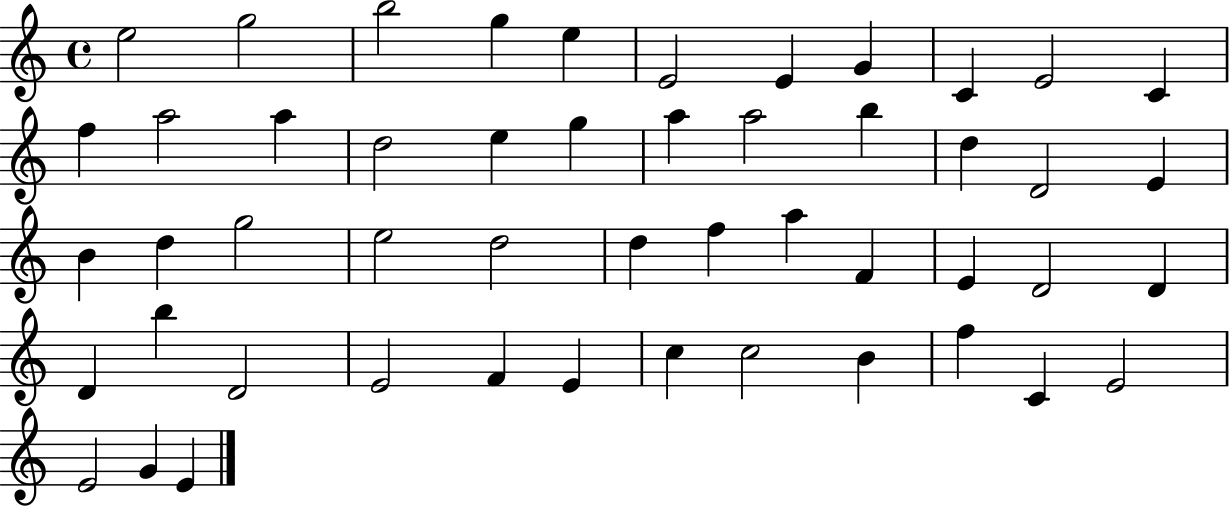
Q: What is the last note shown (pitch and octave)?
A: E4